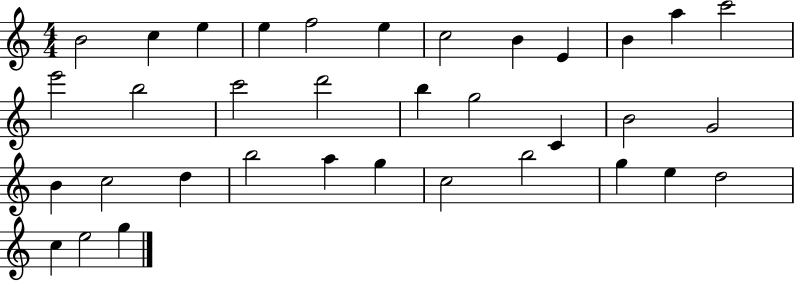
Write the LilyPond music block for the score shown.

{
  \clef treble
  \numericTimeSignature
  \time 4/4
  \key c \major
  b'2 c''4 e''4 | e''4 f''2 e''4 | c''2 b'4 e'4 | b'4 a''4 c'''2 | \break e'''2 b''2 | c'''2 d'''2 | b''4 g''2 c'4 | b'2 g'2 | \break b'4 c''2 d''4 | b''2 a''4 g''4 | c''2 b''2 | g''4 e''4 d''2 | \break c''4 e''2 g''4 | \bar "|."
}